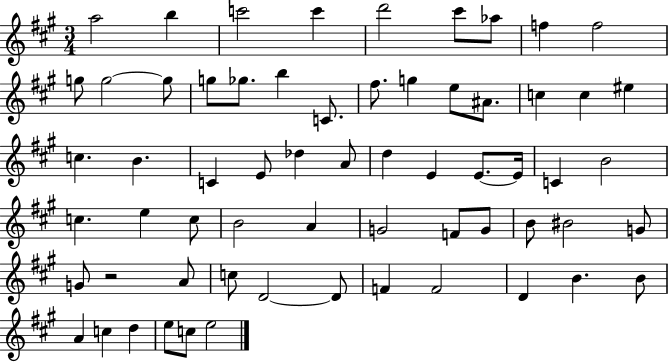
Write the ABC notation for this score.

X:1
T:
M:3/4
L:1/8
K:A
a4 b2 | =c'4 =c'2 | d'4 c' _a | =f2 =f4 |
=g =g4- =g | =g _g3/2 b2 =C3/2 | f3/2 =g2 e ^A3/2 | =c2 =c2 ^e2 |
=c3 B3 | =C2 E _d2 A | d2 E2 E3/2- E/2 | =C2 B4 |
=c3 e2 =c | B4 A2 | =G4 =F =G | B ^B4 =G |
=G z4 A | =c D4- D | =F2 =F4 | D2 B3 B |
A2 =c2 d2 | e =c e4 |]